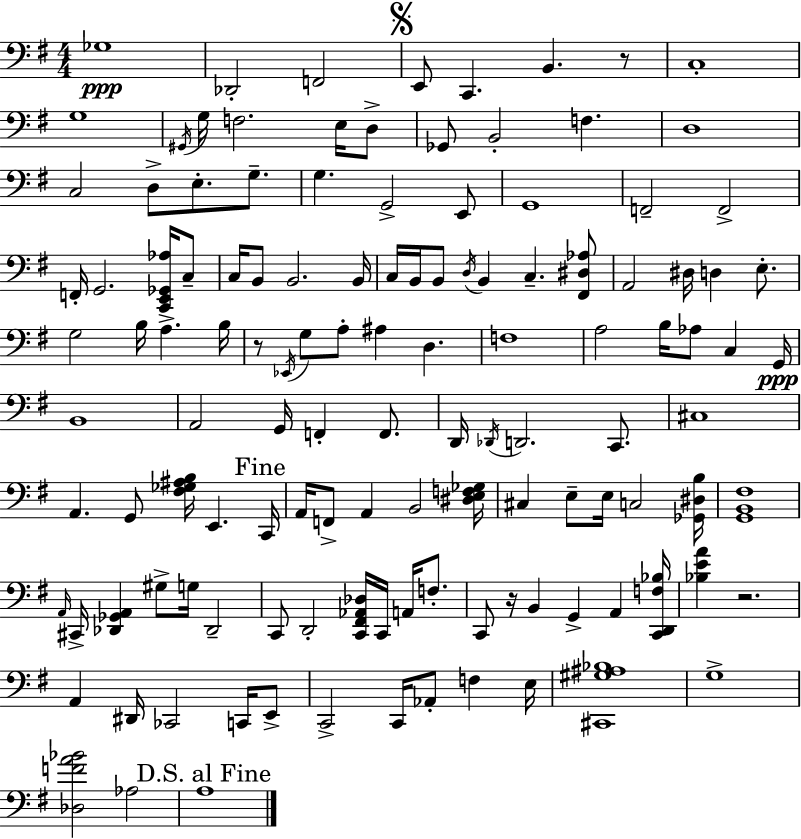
Gb3/w Db2/h F2/h E2/e C2/q. B2/q. R/e C3/w G3/w {G#2/s} G3/s F3/h. E3/s D3/e Gb2/e B2/h F3/q. D3/w C3/h D3/e E3/e. G3/e. G3/q. G2/h E2/e G2/w F2/h F2/h F2/s G2/h. [C2,E2,Gb2,Ab3]/s C3/e C3/s B2/e B2/h. B2/s C3/s B2/s B2/e {D3/s} B2/q C3/q. [F#2,D#3,Ab3]/e A2/h D#3/s D3/q E3/e. G3/h B3/s A3/q. B3/s R/e {Eb2/s} G3/e A3/e A#3/q D3/q. F3/w A3/h B3/s Ab3/e C3/q G2/s B2/w A2/h G2/s F2/q F2/e. D2/s {Db2/s} D2/h. C2/e. C#3/w A2/q. G2/e [F#3,Gb3,A#3,B3]/s E2/q. C2/s A2/s F2/e A2/q B2/h [D#3,E3,F3,Gb3]/s C#3/q E3/e E3/s C3/h [Gb2,D#3,B3]/s [G2,B2,F#3]/w {A2/s} C#2/s [Db2,Gb2,A2]/q G#3/e G3/s Db2/h C2/e D2/h [C2,F#2,Ab2,Db3]/s C2/s A2/s F3/e. C2/e R/s B2/q G2/q A2/q [C2,D2,F3,Bb3]/s [Bb3,E4,A4]/q R/h. A2/q D#2/s Cb2/h C2/s E2/e C2/h C2/s Ab2/e F3/q E3/s [C#2,G#3,A#3,Bb3]/w G3/w [Db3,F4,A4,Bb4]/h Ab3/h A3/w